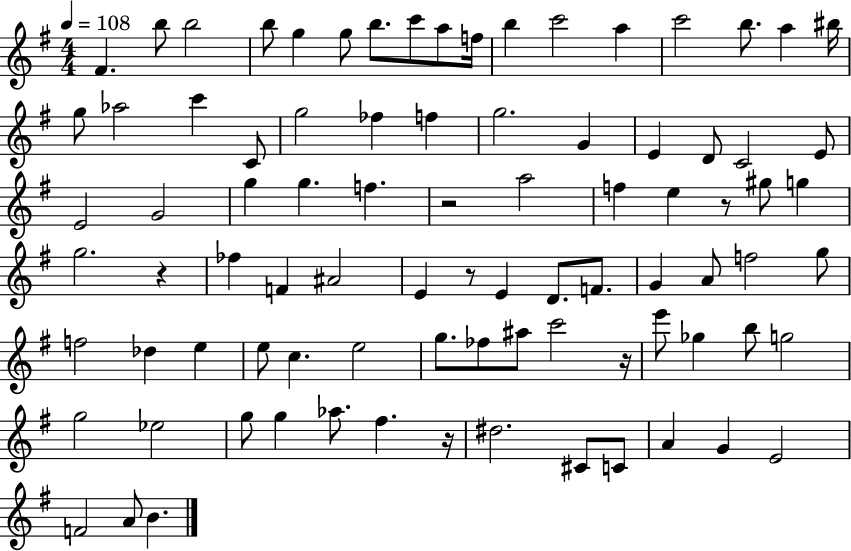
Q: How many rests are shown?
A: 6